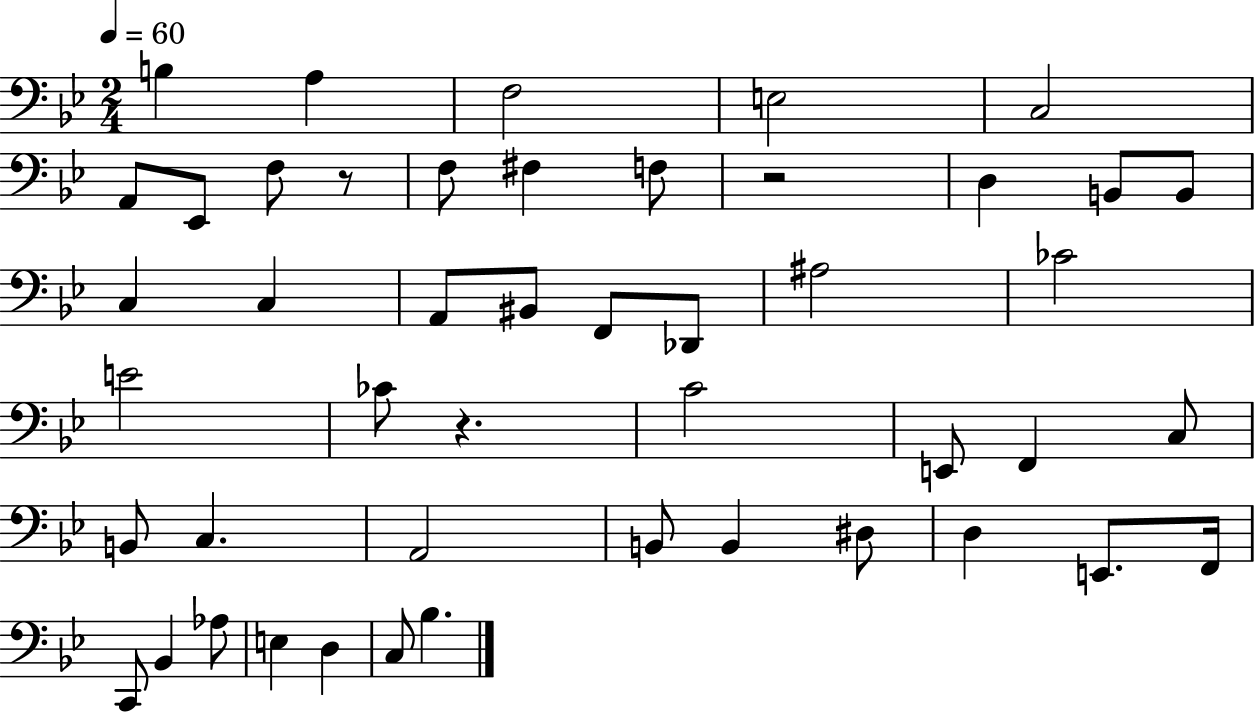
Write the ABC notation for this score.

X:1
T:
M:2/4
L:1/8
Q:1/4=60
K:Bb clef=bass
=B,2 A,2 | F,4 | =E,4 | C,4 |
A,, E,, F, z | F, ^F,2 =F, | z4 | D,2 =B,, =B,, |
C,2 C,2 | A,, ^B,, F,, _D,, | ^A,4 | _C4 |
=E4 | _C z3 | C4 | =E,, F,,2 C, |
=B,, C,3 | A,,4 | =B,, =B,,2 ^D, | D,2 =E,,3/2 F,,/2 |
C,, B,,2 _A, | =E,2 D,2 | C, B,3 |]